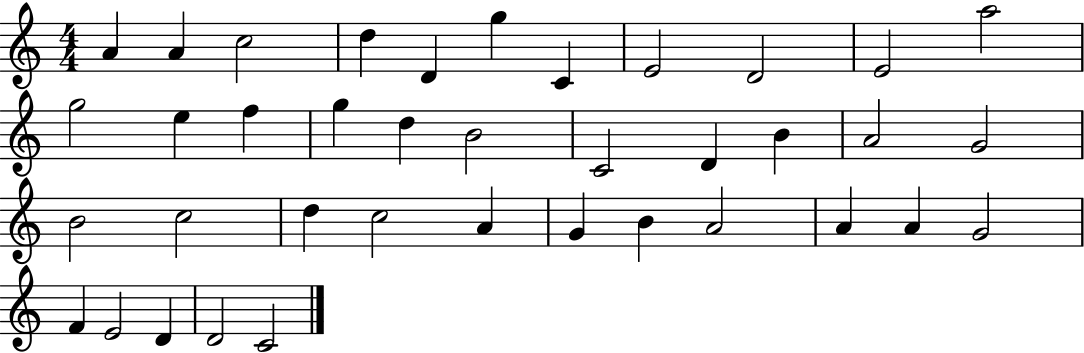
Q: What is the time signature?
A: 4/4